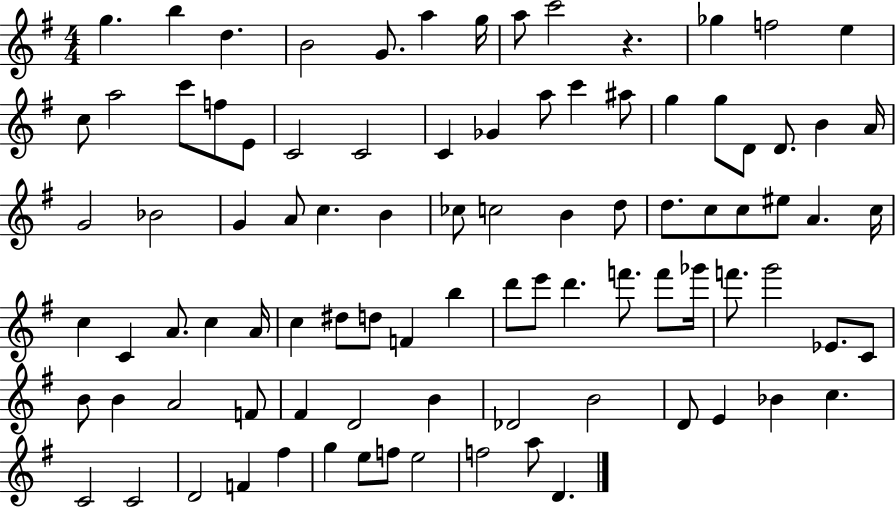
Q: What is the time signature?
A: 4/4